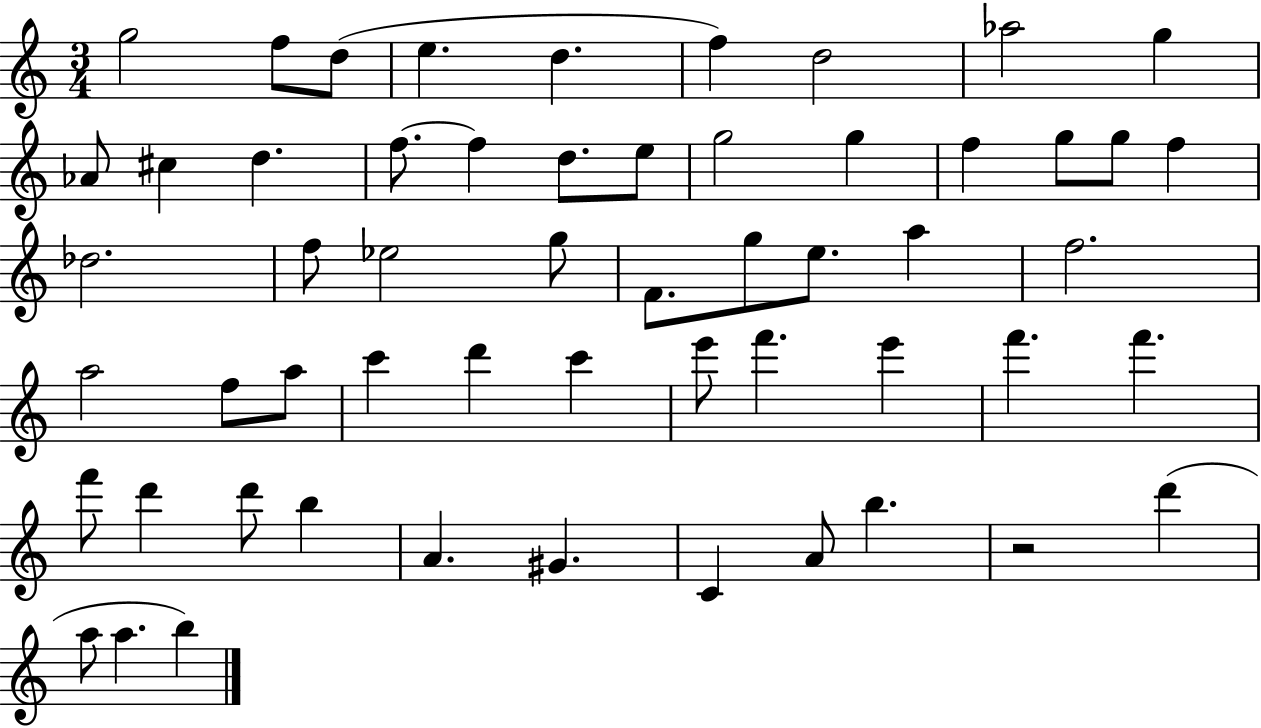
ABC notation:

X:1
T:
M:3/4
L:1/8
K:C
g4 f (d | e3 d3 | f2) d4 | _a4 g2 |
_A ^c2 d3 | f3/2- f2 d3/2 e | g4 g2 | f2 g g f2 |
_d6 | f _e4 g | F3/2 g e3/2 a2 | f6 |
a4 f a | c'2 d'2 c'2 | e' f'3 e'2 | f'3 f'3 |
f' d'2 d' b2 | A3 ^G3 | C2 A b3 | z4 (d'2 |
a a3 b2) |]